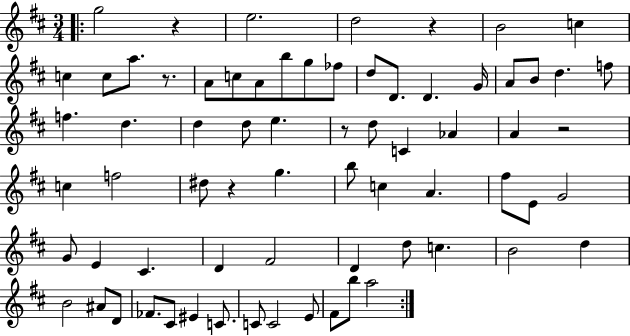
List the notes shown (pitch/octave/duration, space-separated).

G5/h R/q E5/h. D5/h R/q B4/h C5/q C5/q C5/e A5/e. R/e. A4/e C5/e A4/e B5/e G5/e Fb5/e D5/e D4/e. D4/q. G4/s A4/e B4/e D5/q. F5/e F5/q. D5/q. D5/q D5/e E5/q. R/e D5/e C4/q Ab4/q A4/q R/h C5/q F5/h D#5/e R/q G5/q. B5/e C5/q A4/q. F#5/e E4/e G4/h G4/e E4/q C#4/q. D4/q F#4/h D4/q D5/e C5/q. B4/h D5/q B4/h A#4/e D4/e Fb4/e. C#4/e E#4/q C4/e. C4/e C4/h E4/e F#4/e B5/e A5/h